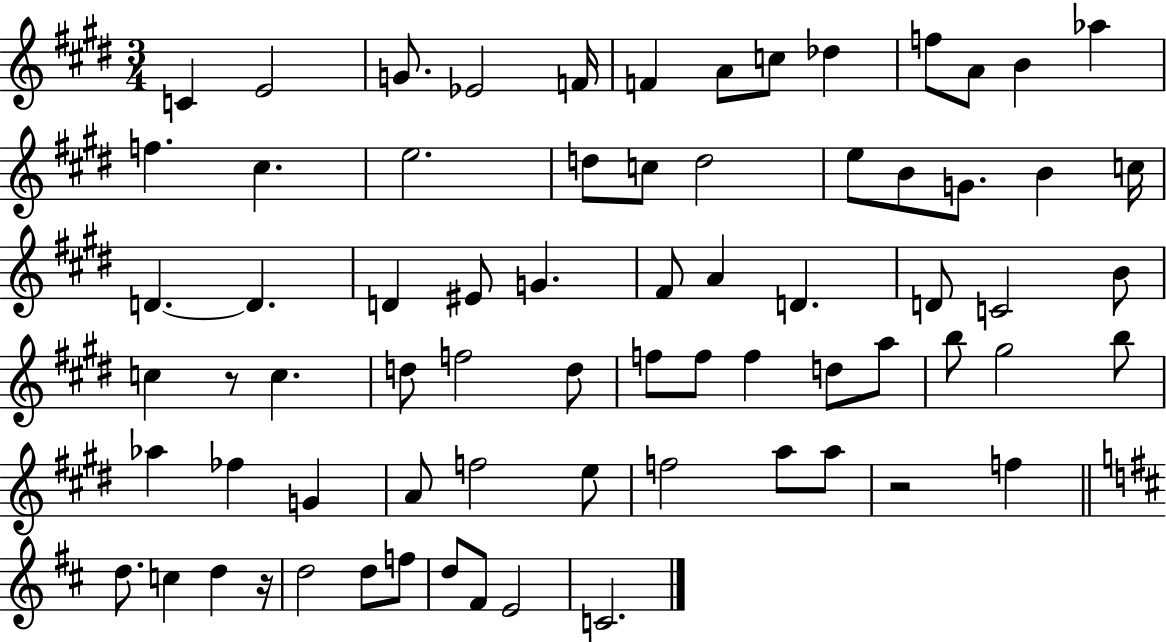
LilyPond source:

{
  \clef treble
  \numericTimeSignature
  \time 3/4
  \key e \major
  c'4 e'2 | g'8. ees'2 f'16 | f'4 a'8 c''8 des''4 | f''8 a'8 b'4 aes''4 | \break f''4. cis''4. | e''2. | d''8 c''8 d''2 | e''8 b'8 g'8. b'4 c''16 | \break d'4.~ d'4. | d'4 eis'8 g'4. | fis'8 a'4 d'4. | d'8 c'2 b'8 | \break c''4 r8 c''4. | d''8 f''2 d''8 | f''8 f''8 f''4 d''8 a''8 | b''8 gis''2 b''8 | \break aes''4 fes''4 g'4 | a'8 f''2 e''8 | f''2 a''8 a''8 | r2 f''4 | \break \bar "||" \break \key b \minor d''8. c''4 d''4 r16 | d''2 d''8 f''8 | d''8 fis'8 e'2 | c'2. | \break \bar "|."
}